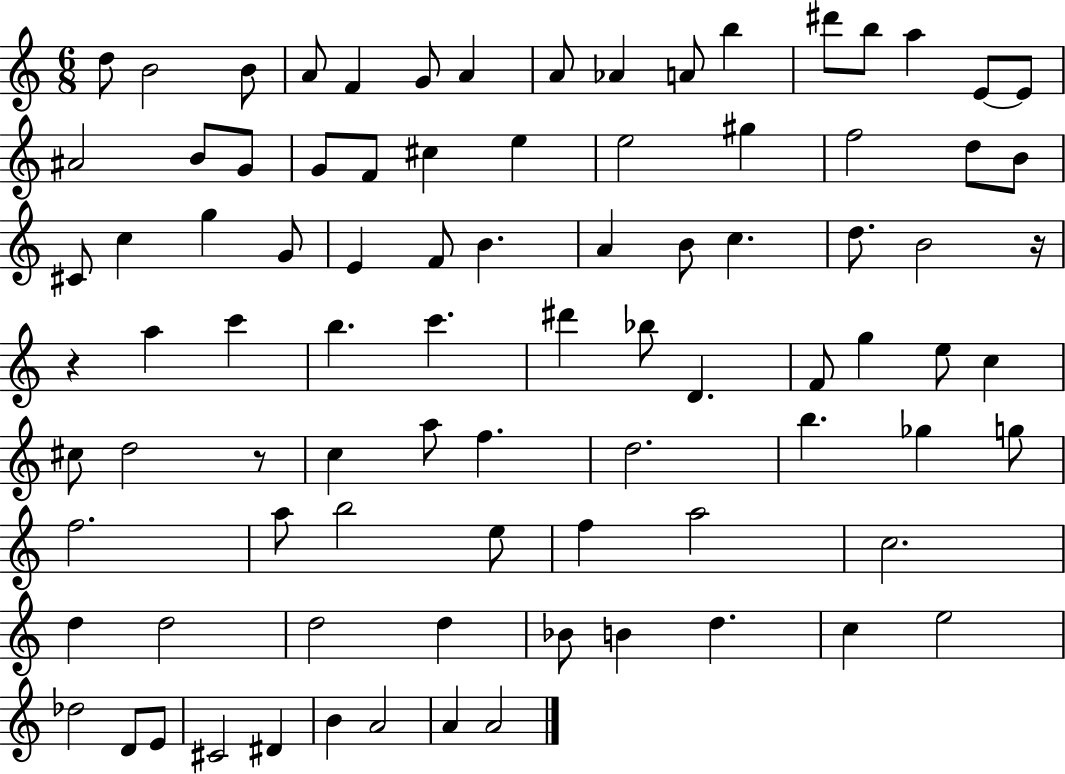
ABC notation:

X:1
T:
M:6/8
L:1/8
K:C
d B4 B | A F2 G A2 | A _A2 =A b2 | ^d' b a2 E- E |
^A4 B G | G F ^c2 e2 | e4 ^g2 | f4 d B |
^C =c2 g2 G | E2 F B3 | A2 B c3 | d3/2 B4 z/2 |
z2 a2 c'2 | b3 c'3 | ^d'2 _b =D3 | F g2 e c2 |
^c d4 z | c2 a f3 | d6 | b3 _g2 =g |
f6 | a b4 e | f2 a4 | c6 |
d2 d4 | d4 d2 | _B =B2 d3 | c2 e4 |
_d4 =D E | ^C4 ^D2 | B2 A4 | A2 A4 |]